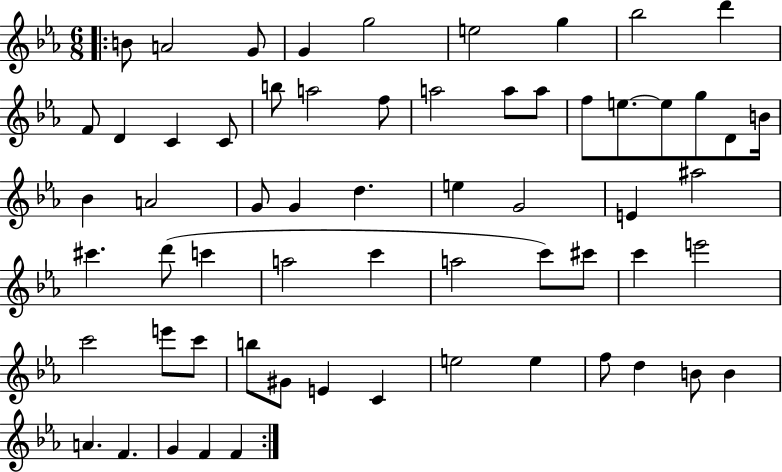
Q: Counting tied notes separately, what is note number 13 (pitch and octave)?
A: C4